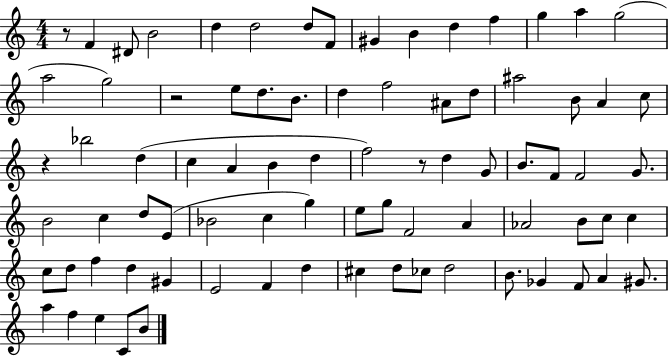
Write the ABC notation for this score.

X:1
T:
M:4/4
L:1/8
K:C
z F2 ^D B4 | d2 d4 d F | ^G2 B2 d2 f2 | g2 a2 (g4 |
a4 g4) | z4 e d3/2 B3/2 | d2 f4 ^A d | ^a4 B =A2 c |
z2 _b4 (d2 | c2 A2 B2 d2 | f4) z d2 G | B3/2 F F4 G3/2 |
B4 c2 d (E | _B4 c2 g2) | e g F4 A2 | _A4 B c c2 |
c d f2 d2 ^G2 | E4 F2 d2 | ^c2 d _c d4 | B3/2 _G2 F A2 ^G3/2 |
a2 f2 e2 C B |]